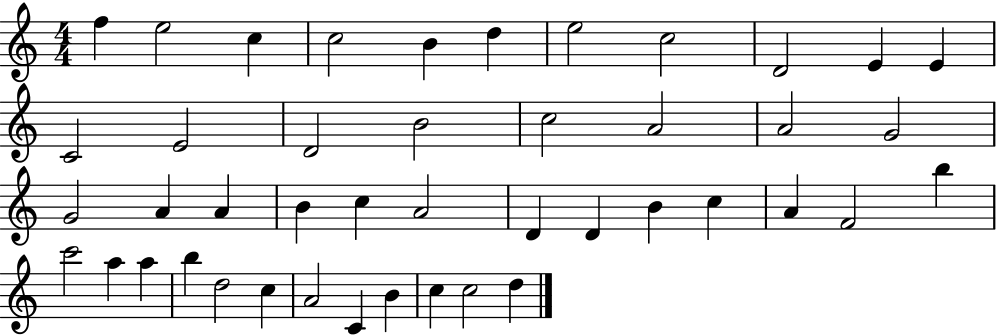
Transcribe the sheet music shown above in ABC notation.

X:1
T:
M:4/4
L:1/8
K:C
f2 e4 c2 | c4 B2 d2 | e4 c4 | D4 E2 E2 |
C4 E4 | D4 B4 | c4 A4 | A4 G4 |
G4 A2 A2 | B2 c2 A4 | D2 D2 B2 c2 | A2 F4 b2 |
c'4 a2 a2 | b2 d4 c2 | A4 C2 B2 | c2 c4 d2 |]